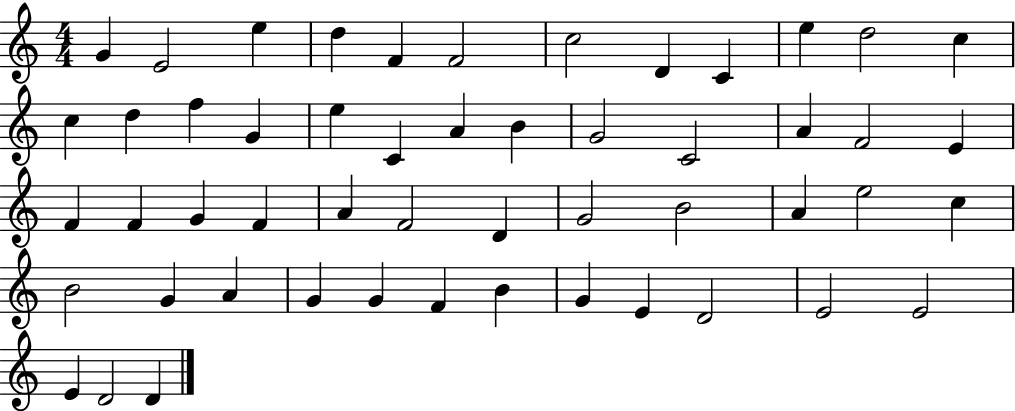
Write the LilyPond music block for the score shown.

{
  \clef treble
  \numericTimeSignature
  \time 4/4
  \key c \major
  g'4 e'2 e''4 | d''4 f'4 f'2 | c''2 d'4 c'4 | e''4 d''2 c''4 | \break c''4 d''4 f''4 g'4 | e''4 c'4 a'4 b'4 | g'2 c'2 | a'4 f'2 e'4 | \break f'4 f'4 g'4 f'4 | a'4 f'2 d'4 | g'2 b'2 | a'4 e''2 c''4 | \break b'2 g'4 a'4 | g'4 g'4 f'4 b'4 | g'4 e'4 d'2 | e'2 e'2 | \break e'4 d'2 d'4 | \bar "|."
}